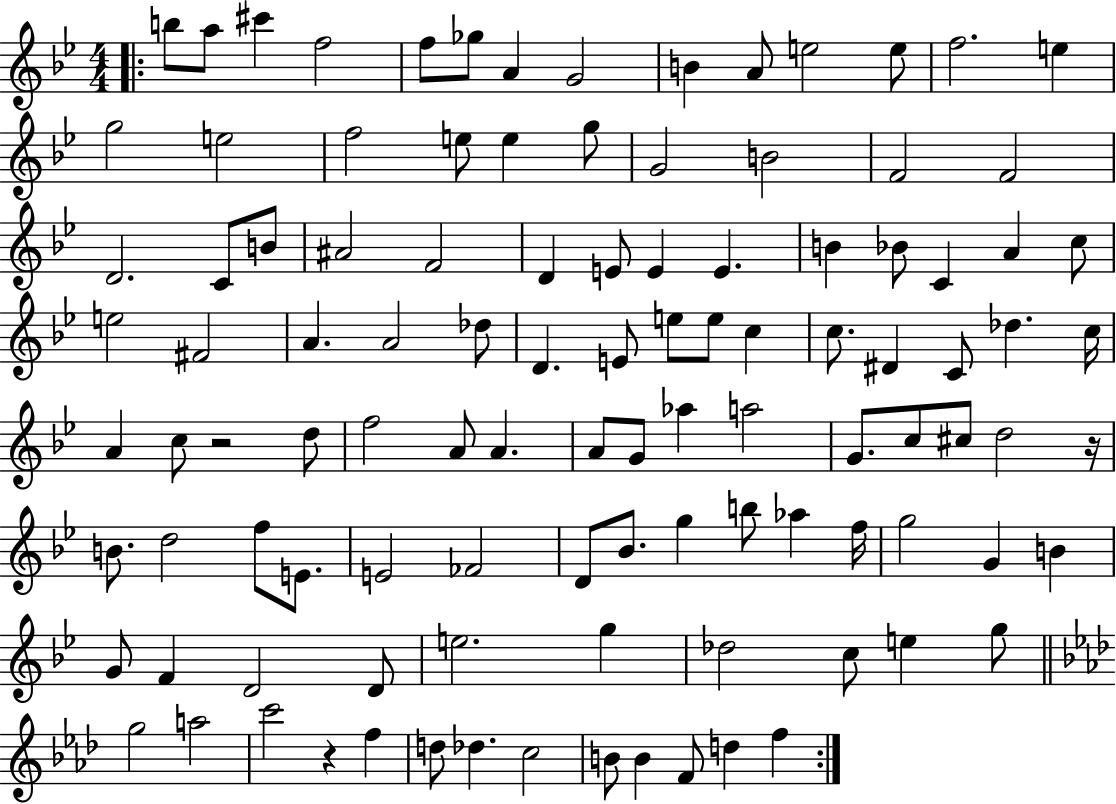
B5/e A5/e C#6/q F5/h F5/e Gb5/e A4/q G4/h B4/q A4/e E5/h E5/e F5/h. E5/q G5/h E5/h F5/h E5/e E5/q G5/e G4/h B4/h F4/h F4/h D4/h. C4/e B4/e A#4/h F4/h D4/q E4/e E4/q E4/q. B4/q Bb4/e C4/q A4/q C5/e E5/h F#4/h A4/q. A4/h Db5/e D4/q. E4/e E5/e E5/e C5/q C5/e. D#4/q C4/e Db5/q. C5/s A4/q C5/e R/h D5/e F5/h A4/e A4/q. A4/e G4/e Ab5/q A5/h G4/e. C5/e C#5/e D5/h R/s B4/e. D5/h F5/e E4/e. E4/h Fb4/h D4/e Bb4/e. G5/q B5/e Ab5/q F5/s G5/h G4/q B4/q G4/e F4/q D4/h D4/e E5/h. G5/q Db5/h C5/e E5/q G5/e G5/h A5/h C6/h R/q F5/q D5/e Db5/q. C5/h B4/e B4/q F4/e D5/q F5/q